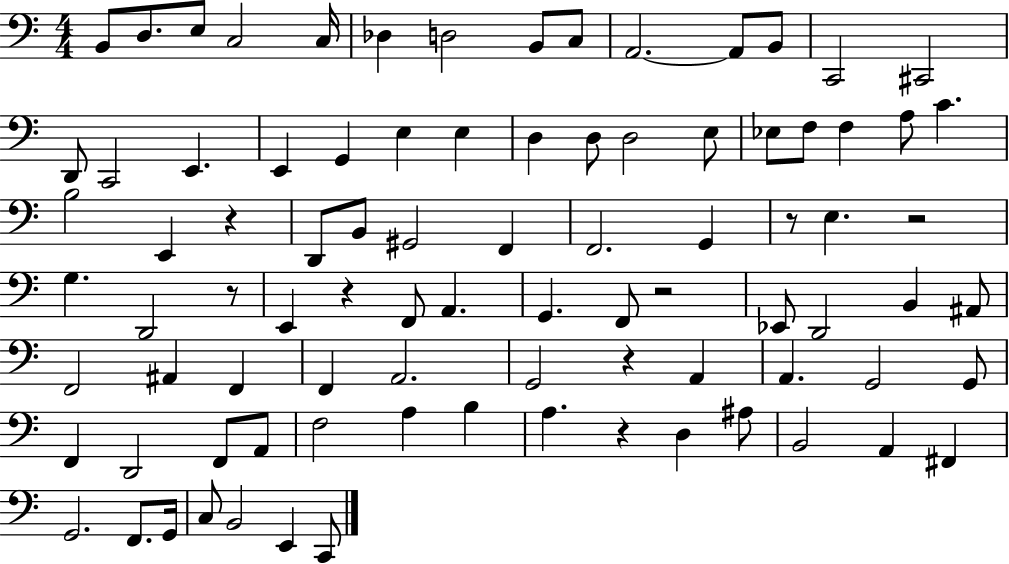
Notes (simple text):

B2/e D3/e. E3/e C3/h C3/s Db3/q D3/h B2/e C3/e A2/h. A2/e B2/e C2/h C#2/h D2/e C2/h E2/q. E2/q G2/q E3/q E3/q D3/q D3/e D3/h E3/e Eb3/e F3/e F3/q A3/e C4/q. B3/h E2/q R/q D2/e B2/e G#2/h F2/q F2/h. G2/q R/e E3/q. R/h G3/q. D2/h R/e E2/q R/q F2/e A2/q. G2/q. F2/e R/h Eb2/e D2/h B2/q A#2/e F2/h A#2/q F2/q F2/q A2/h. G2/h R/q A2/q A2/q. G2/h G2/e F2/q D2/h F2/e A2/e F3/h A3/q B3/q A3/q. R/q D3/q A#3/e B2/h A2/q F#2/q G2/h. F2/e. G2/s C3/e B2/h E2/q C2/e